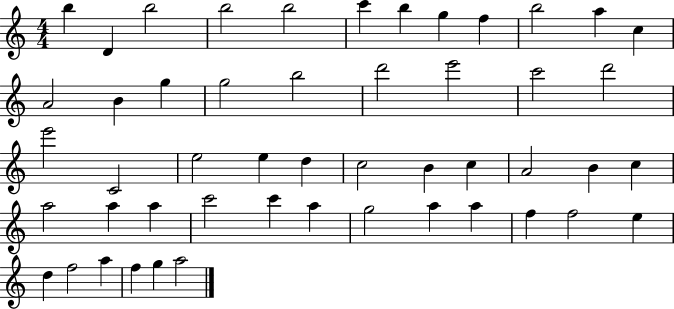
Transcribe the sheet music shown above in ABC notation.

X:1
T:
M:4/4
L:1/8
K:C
b2 D2 b4 | b4 b4 | c'2 b2 g2 f2 | b4 a2 c2 |
A4 B2 g2 | g4 b4 | d'4 e'4 | c'4 d'4 |
e'4 C4 | e4 e2 d2 | c4 B2 c2 | A4 B2 c2 |
a4 a2 a2 | c'4 c'2 a2 | g4 a2 a2 | f2 f4 e2 |
d2 f4 a2 | f2 g2 a4 |]